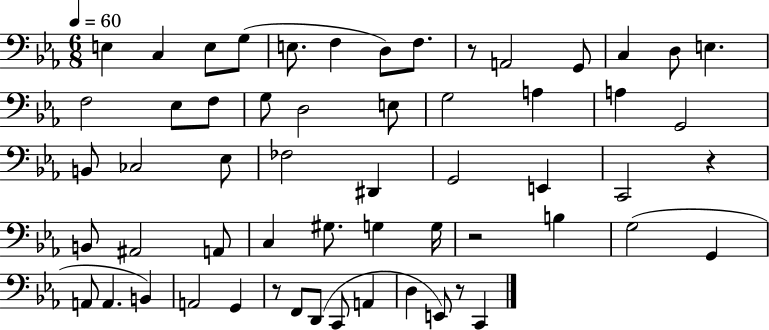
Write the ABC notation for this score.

X:1
T:
M:6/8
L:1/8
Q:1/4=60
K:Eb clef=bass
=E,2 C,2 =E, (G, | =E,3/2 F,2 D,) F,3/2 | z =A,,4 G,, | C,2 D, =E,3 |
F,4 E, F, | G, D,4 =E, | G,4 =A,2 | =A,2 G,,4 |
=B,, _C,4 E, | _F,4 ^D,,2 | G,,4 =E,,2 | C,,4 z2 |
=B,, ^A,,4 =A,, | C,2 ^G,3/2 =G,2 =G,/2 | z4 =B,2 | (G,4 G,,2 |
=A,, =A,,3 =B,,2) | =A,,4 G,,2 | z F,, (D,, C,, =A,,2 | D,2 =E,,) z C,,2 |]